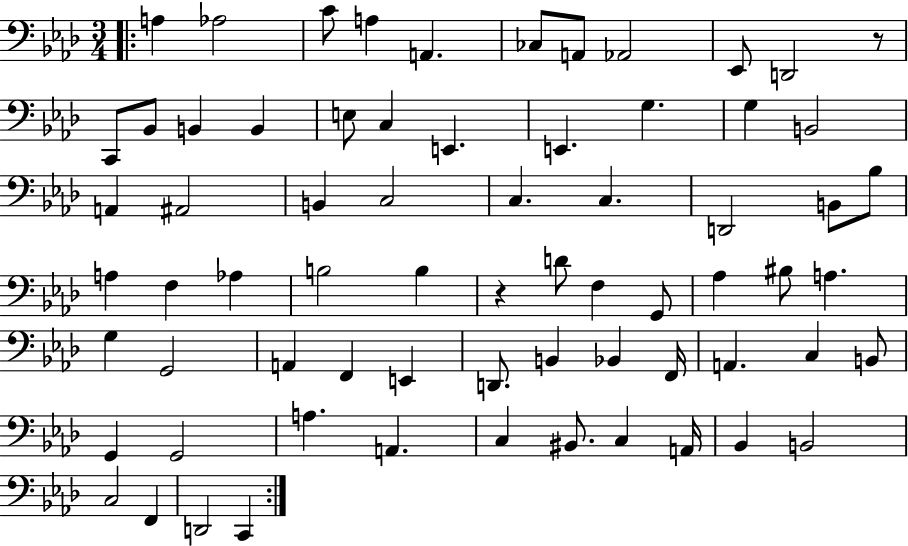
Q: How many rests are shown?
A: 2